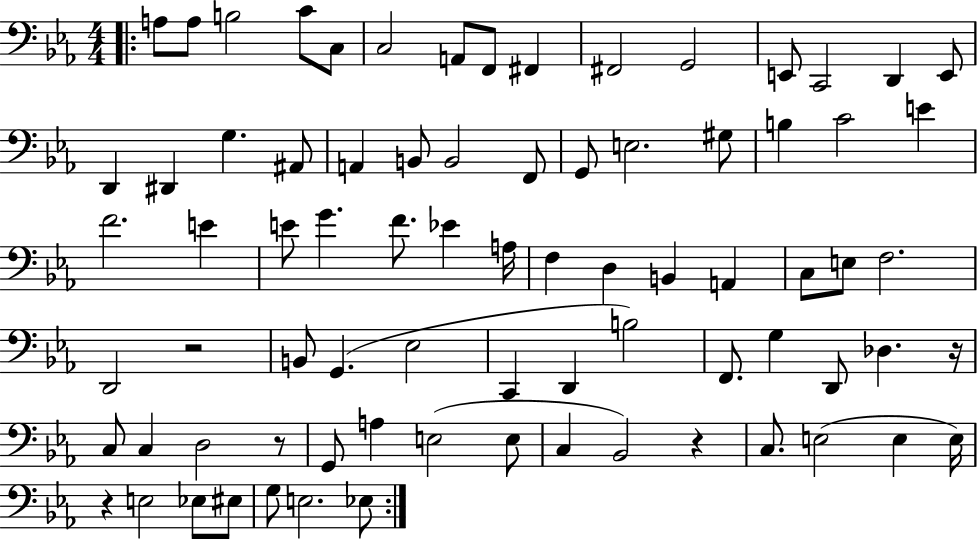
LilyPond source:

{
  \clef bass
  \numericTimeSignature
  \time 4/4
  \key ees \major
  \repeat volta 2 { \bar ".|:" a8 a8 b2 c'8 c8 | c2 a,8 f,8 fis,4 | fis,2 g,2 | e,8 c,2 d,4 e,8 | \break d,4 dis,4 g4. ais,8 | a,4 b,8 b,2 f,8 | g,8 e2. gis8 | b4 c'2 e'4 | \break f'2. e'4 | e'8 g'4. f'8. ees'4 a16 | f4 d4 b,4 a,4 | c8 e8 f2. | \break d,2 r2 | b,8 g,4.( ees2 | c,4 d,4 b2) | f,8. g4 d,8 des4. r16 | \break c8 c4 d2 r8 | g,8 a4 e2( e8 | c4 bes,2) r4 | c8. e2( e4 e16) | \break r4 e2 ees8 eis8 | g8 e2. ees8 | }
}